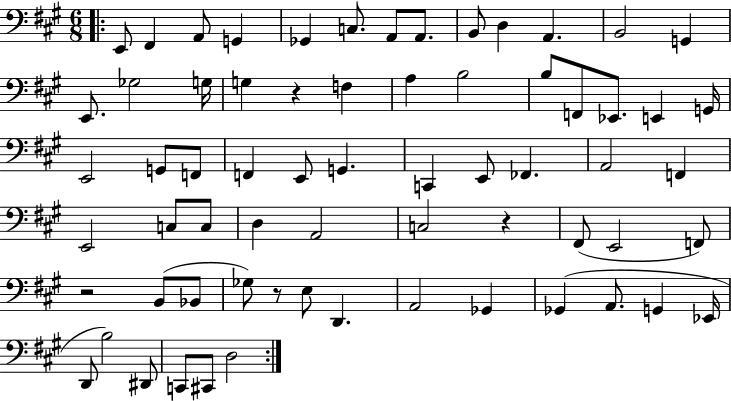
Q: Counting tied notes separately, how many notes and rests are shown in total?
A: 66